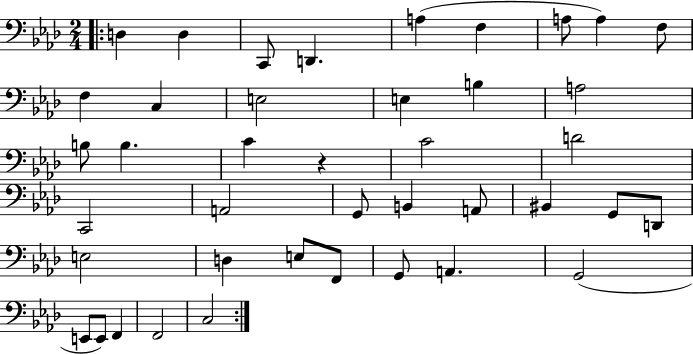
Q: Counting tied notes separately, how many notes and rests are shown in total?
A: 41